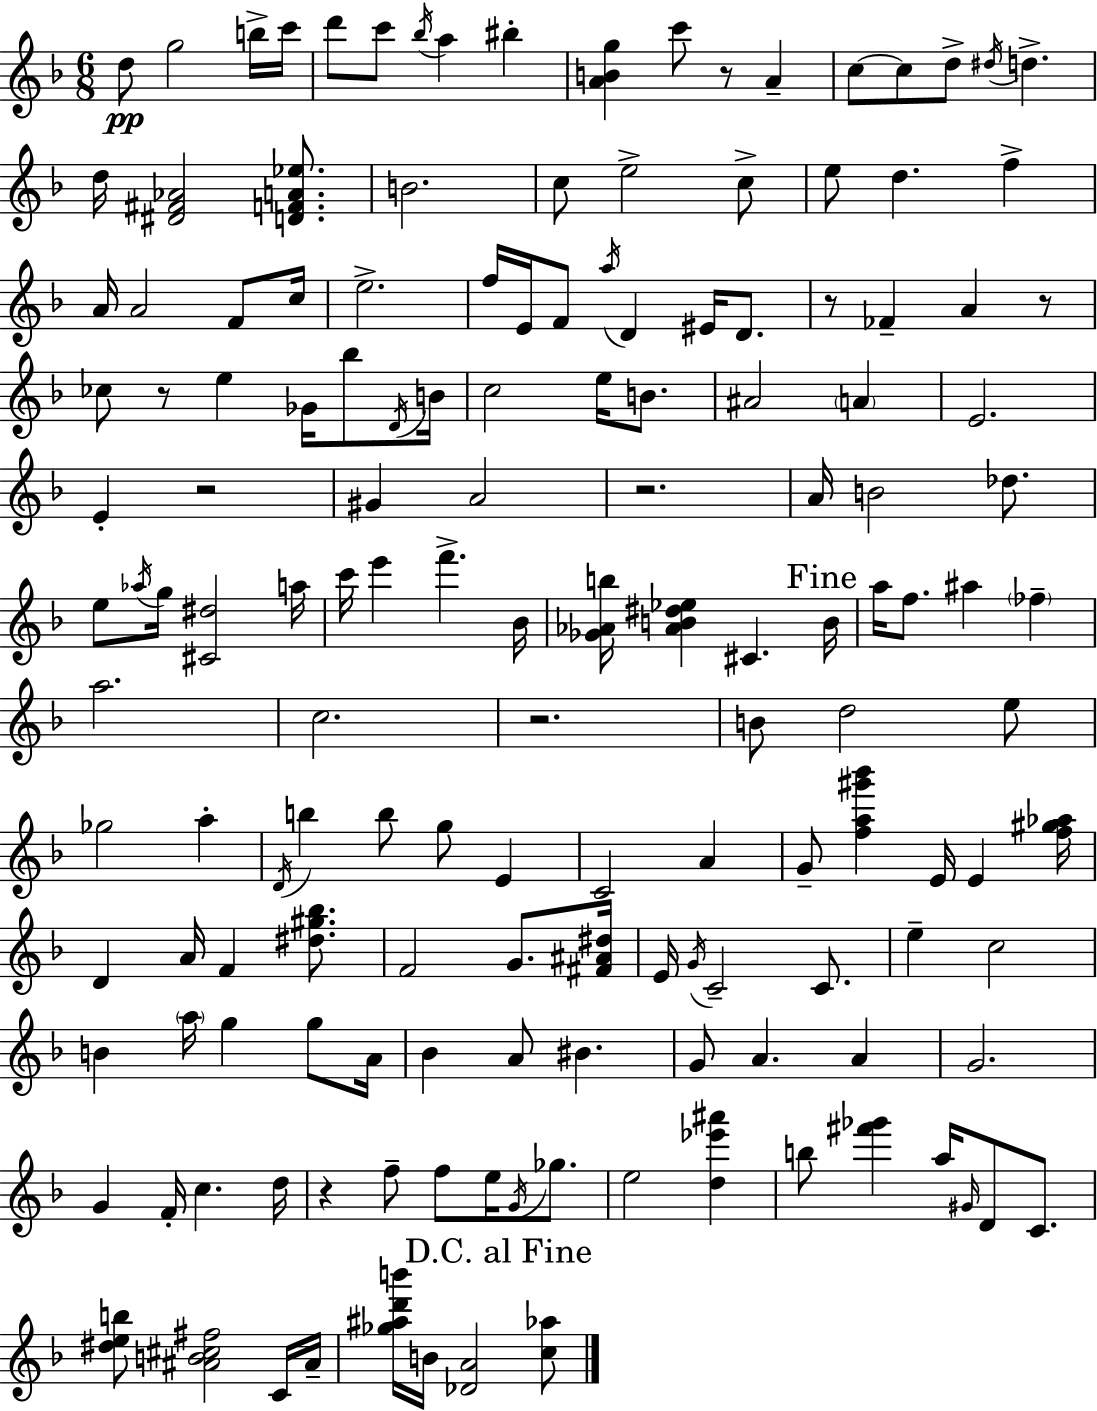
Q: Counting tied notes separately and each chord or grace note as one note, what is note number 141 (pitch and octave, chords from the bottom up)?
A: A#4